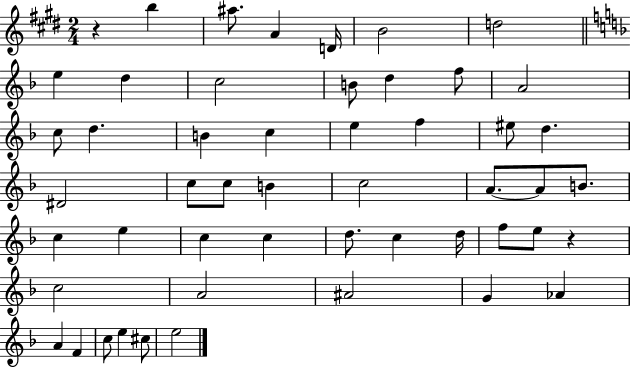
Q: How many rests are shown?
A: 2